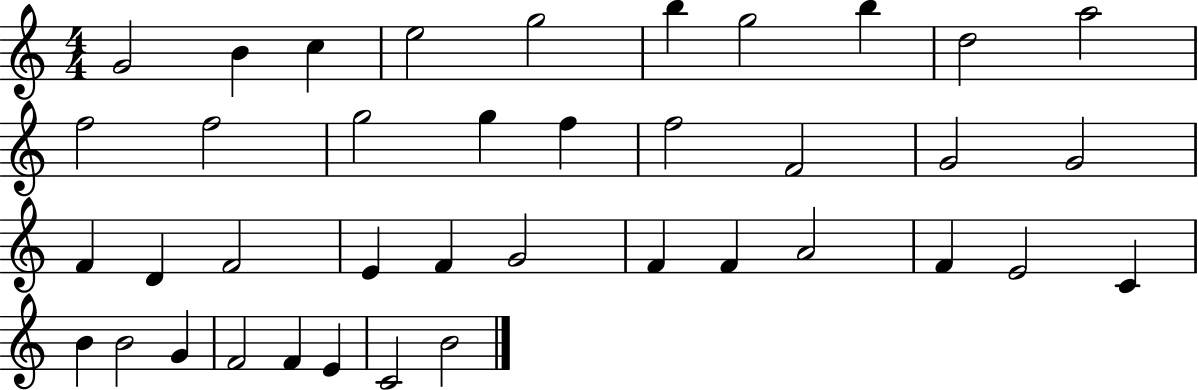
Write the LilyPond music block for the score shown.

{
  \clef treble
  \numericTimeSignature
  \time 4/4
  \key c \major
  g'2 b'4 c''4 | e''2 g''2 | b''4 g''2 b''4 | d''2 a''2 | \break f''2 f''2 | g''2 g''4 f''4 | f''2 f'2 | g'2 g'2 | \break f'4 d'4 f'2 | e'4 f'4 g'2 | f'4 f'4 a'2 | f'4 e'2 c'4 | \break b'4 b'2 g'4 | f'2 f'4 e'4 | c'2 b'2 | \bar "|."
}